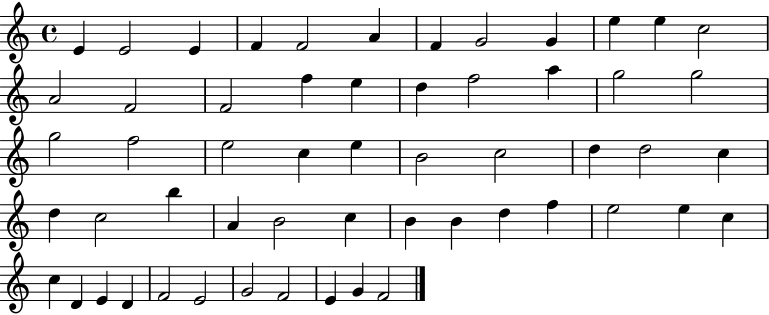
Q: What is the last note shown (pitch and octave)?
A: F4